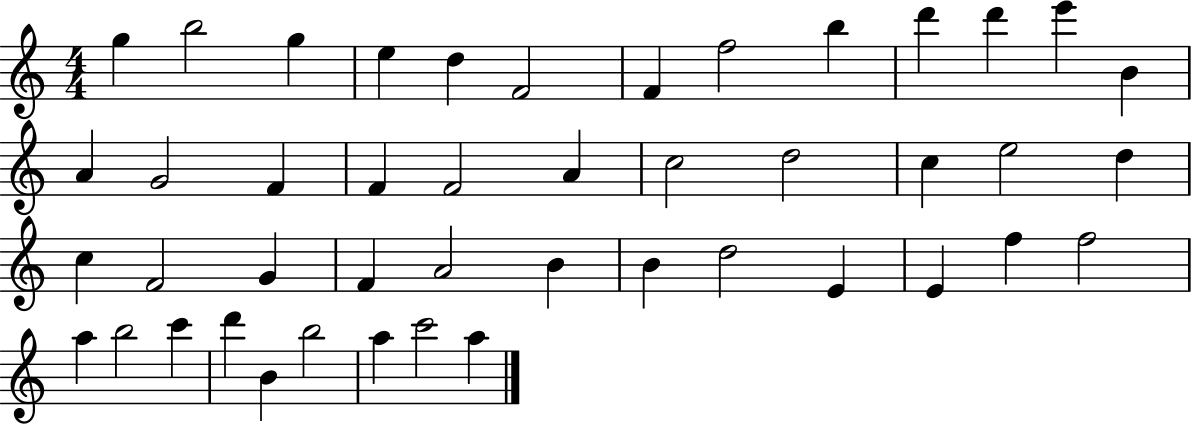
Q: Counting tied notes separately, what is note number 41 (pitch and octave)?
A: B4